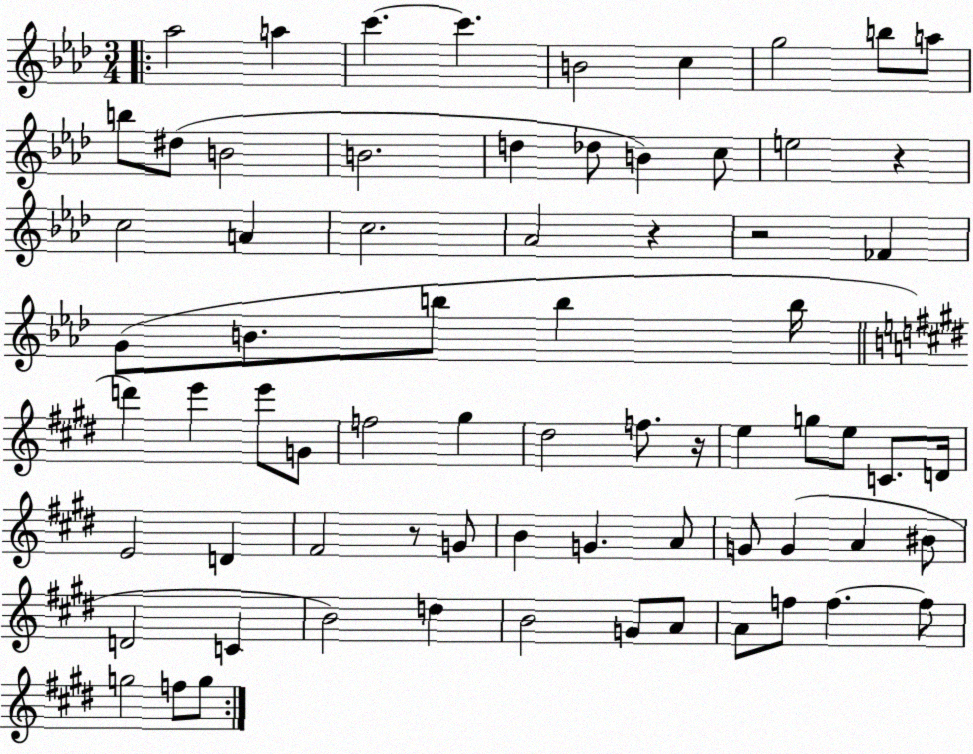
X:1
T:
M:3/4
L:1/8
K:Ab
|: a4 =a2 | c'3- c'3 | =B4 c2 | g4 =b =a |
=b (^d =B4 | =B6 | =d2 _d =B2) c | =e4 z2 |
c4 =A2 | c6 | A4 z2 | z4 _F2 |
(G =B3/2 =b =b2 =b/2 ||
K:E
=d'2) e'2 e' =G | =f4 g2 | d4 =f3/2 z/2 | e2 =g e =C3/2 =D/2 |
E4 =D2 | F4 z =G | B2 =G3 A | =G (=G2 A2 ^B |
=D4 =C2 | B4) =d2 | B4 =G A | A =f =f3- =f |
=g4 =f =g :|